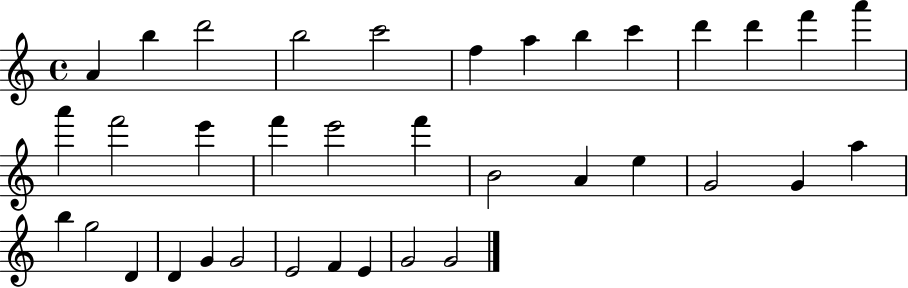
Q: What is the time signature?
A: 4/4